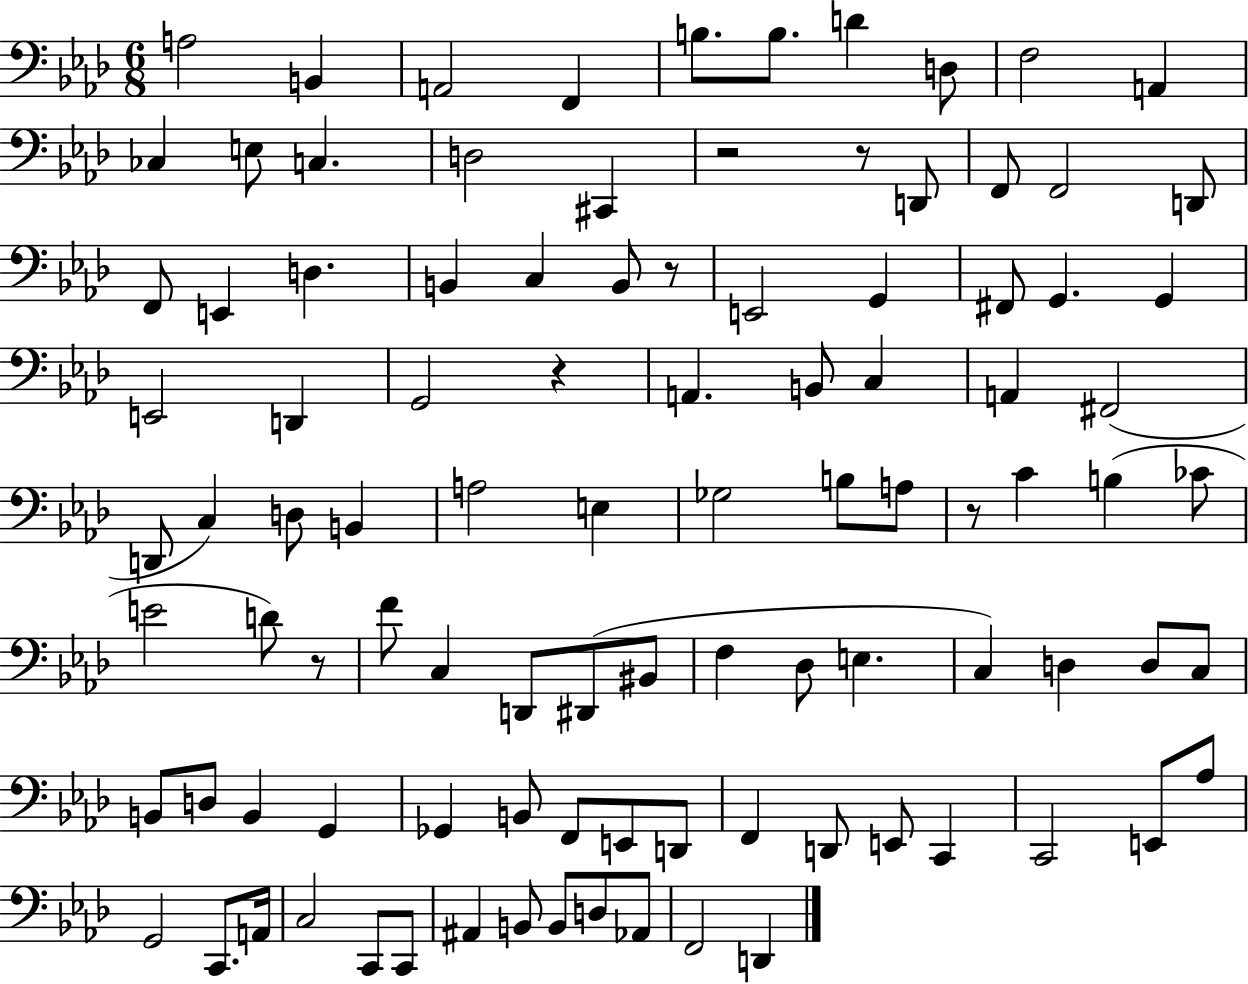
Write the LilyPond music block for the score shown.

{
  \clef bass
  \numericTimeSignature
  \time 6/8
  \key aes \major
  a2 b,4 | a,2 f,4 | b8. b8. d'4 d8 | f2 a,4 | \break ces4 e8 c4. | d2 cis,4 | r2 r8 d,8 | f,8 f,2 d,8 | \break f,8 e,4 d4. | b,4 c4 b,8 r8 | e,2 g,4 | fis,8 g,4. g,4 | \break e,2 d,4 | g,2 r4 | a,4. b,8 c4 | a,4 fis,2( | \break d,8 c4) d8 b,4 | a2 e4 | ges2 b8 a8 | r8 c'4 b4( ces'8 | \break e'2 d'8) r8 | f'8 c4 d,8 dis,8( bis,8 | f4 des8 e4. | c4) d4 d8 c8 | \break b,8 d8 b,4 g,4 | ges,4 b,8 f,8 e,8 d,8 | f,4 d,8 e,8 c,4 | c,2 e,8 aes8 | \break g,2 c,8. a,16 | c2 c,8 c,8 | ais,4 b,8 b,8 d8 aes,8 | f,2 d,4 | \break \bar "|."
}